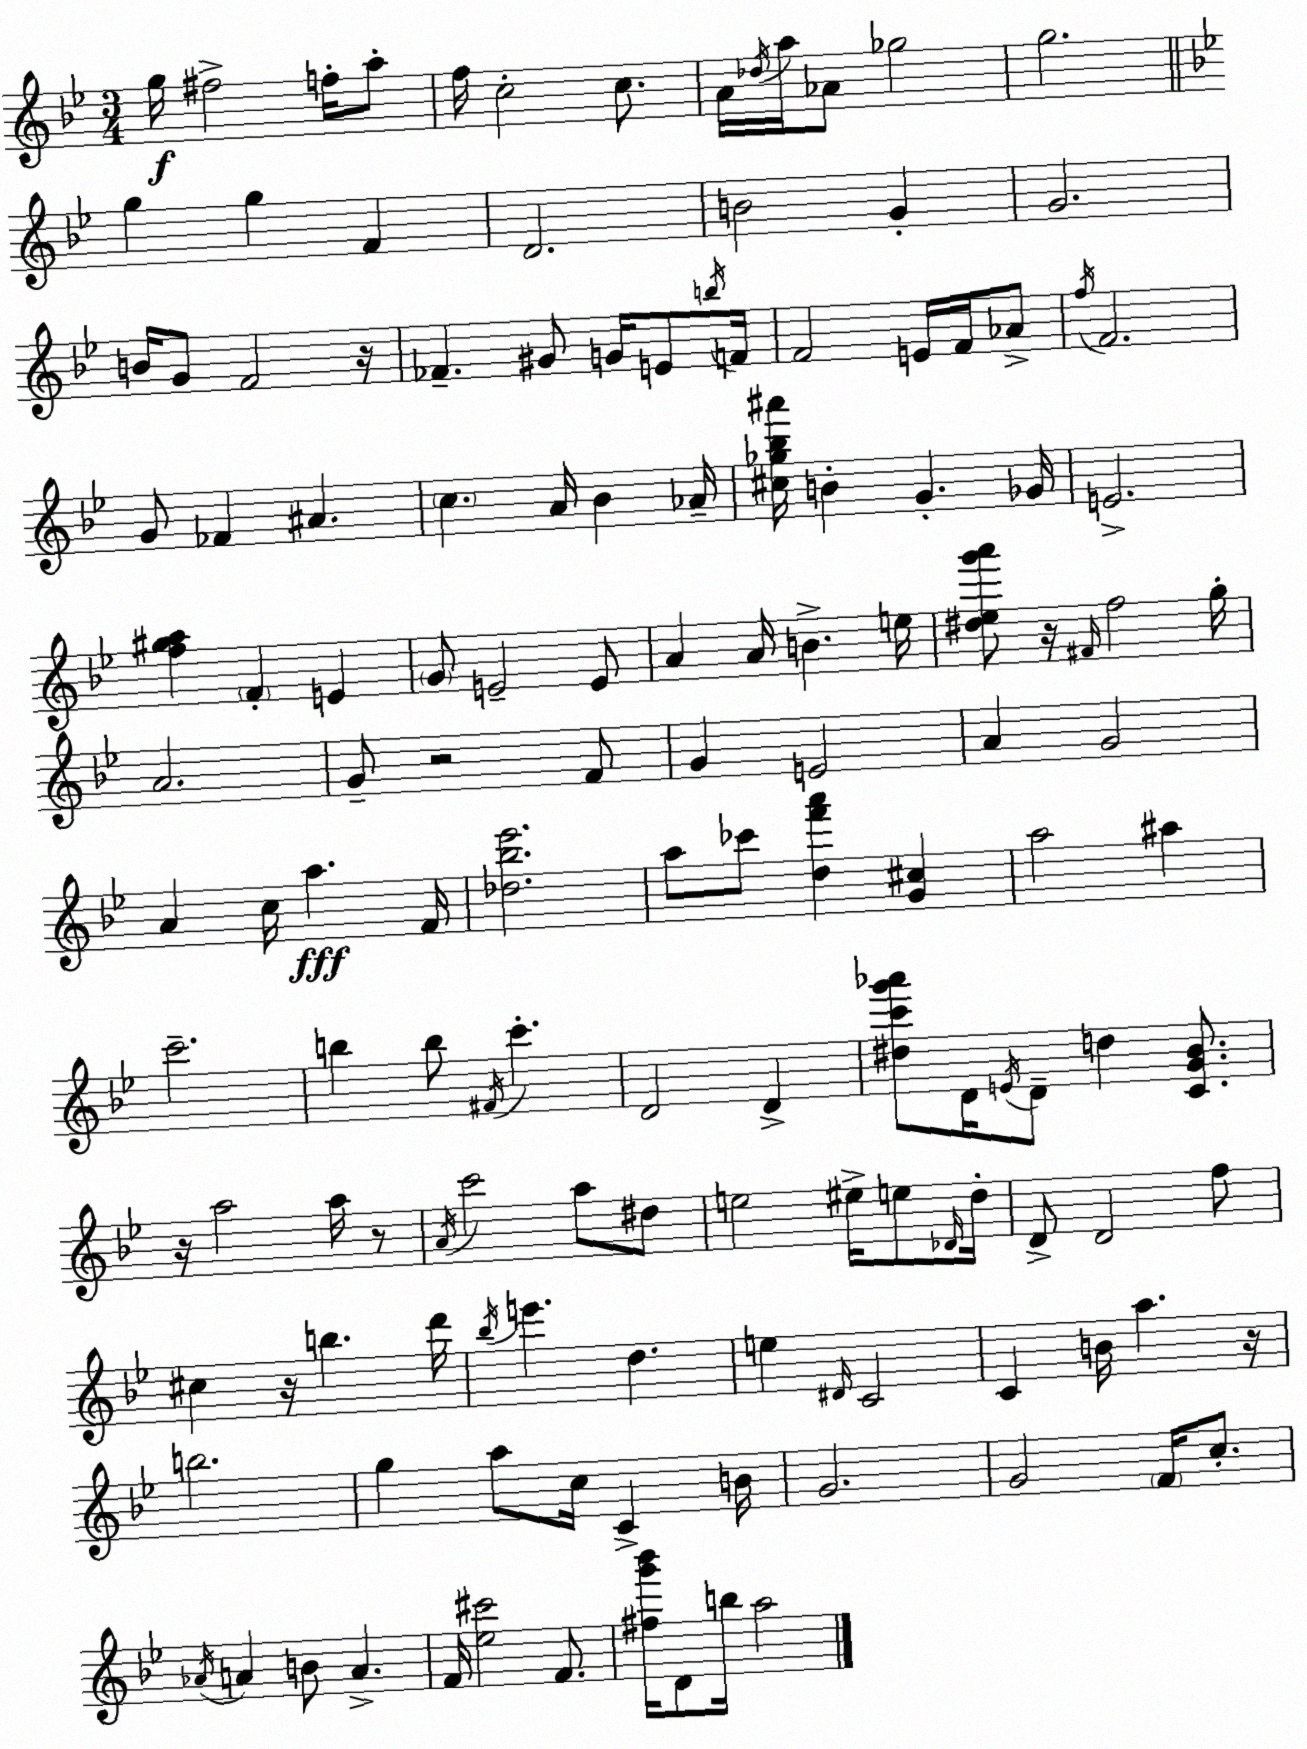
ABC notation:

X:1
T:
M:3/4
L:1/8
K:Bb
!f!g/2 !accent!^f4 .=f/2 .a | f/2 .c4 c3/2 | A/2 {/_d/2} a/2 _A _g4 | g6 ||
K:Gm
g2 g2 F2 | D6 | =B4 .G2 | G6 |
=B/2 G F4 z/2 | !tenuto!_F3 ^G =G/2 =E {/=b/2} =F/2 | F4 =E/2 F/2 !accent!_A | {/f/2} F6 |
G _F2 ^A3 | c3 A/2 B2 !tenuto!_A/2 | [^c_gb^a']/2 .=B2 .=G3 _G/2 | !accent!=E6 |
[f^ga]2 .F2 =E2 | G !tenuto!=E4 =E | A2 A/2 !accent!=B3 =e/2 | [^deg'a'] z/2 {^F/2} =f4 .g/2 |
A6 | !tenuto!G z4 F | G2 =E4 | A2 G4 |
A2 c/2 !fff!a3 F/2 | [_dbe']6 | a _c' [df'a']2 [G^c]2 | a4 ^a2 |
!tenuto!c'6 | =b2 =b {/^F/2} .c'3 | D4 !accent!D2 | [^dc'g'_a'] =D/2 {/=E/2} !tenuto!=D =d2 [CGB]3/2 |
z/2 a4 a/2 z | {/A/2} c'4 a ^d | =e4 !accent!^e/2 =e {_D/2} .=d/2 | !accent!D D4 f |
^c2 z/2 =b3 d'/2 | {/b/2} =e'3 d3 | =e2 {^D/2} C4 | C2 =B/2 a3 z/2 |
=b6 | g2 a c/2 !accent!C2 =B/2 | G6 | G4 F/2 .c3/2 |
{/_A/2} =A2 =B !accent!=A3 | F/2 [e^c']4 F3/2 | [^fg'b']/2 D =b/2 a4 |]